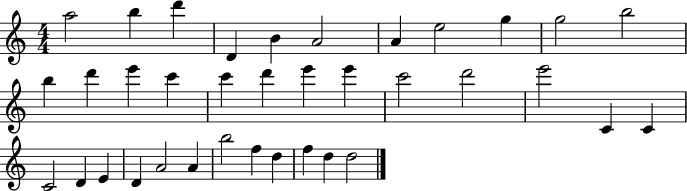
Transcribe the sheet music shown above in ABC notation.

X:1
T:
M:4/4
L:1/8
K:C
a4 b2 d'2 | D2 B2 A4 | A2 e4 g2 | g4 b4 |
b2 d'2 e'2 c'2 | c'2 d'2 e'2 e'2 | c'4 d'4 | e'4 C2 C2 |
C4 D2 E2 | D2 A4 A2 | b4 f2 d2 | f2 d2 d4 |]